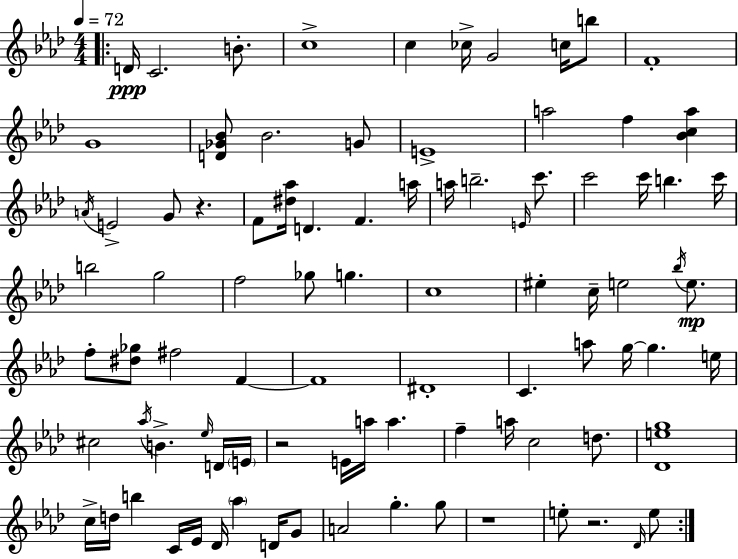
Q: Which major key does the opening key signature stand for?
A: Ab major